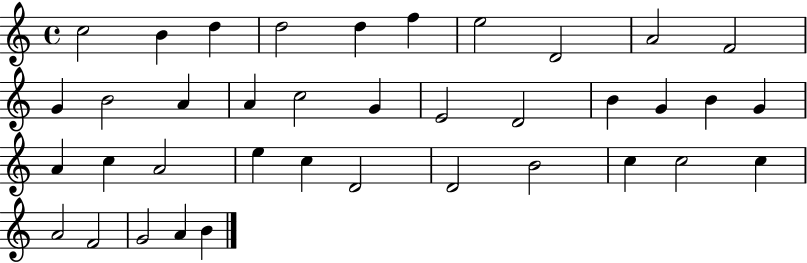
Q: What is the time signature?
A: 4/4